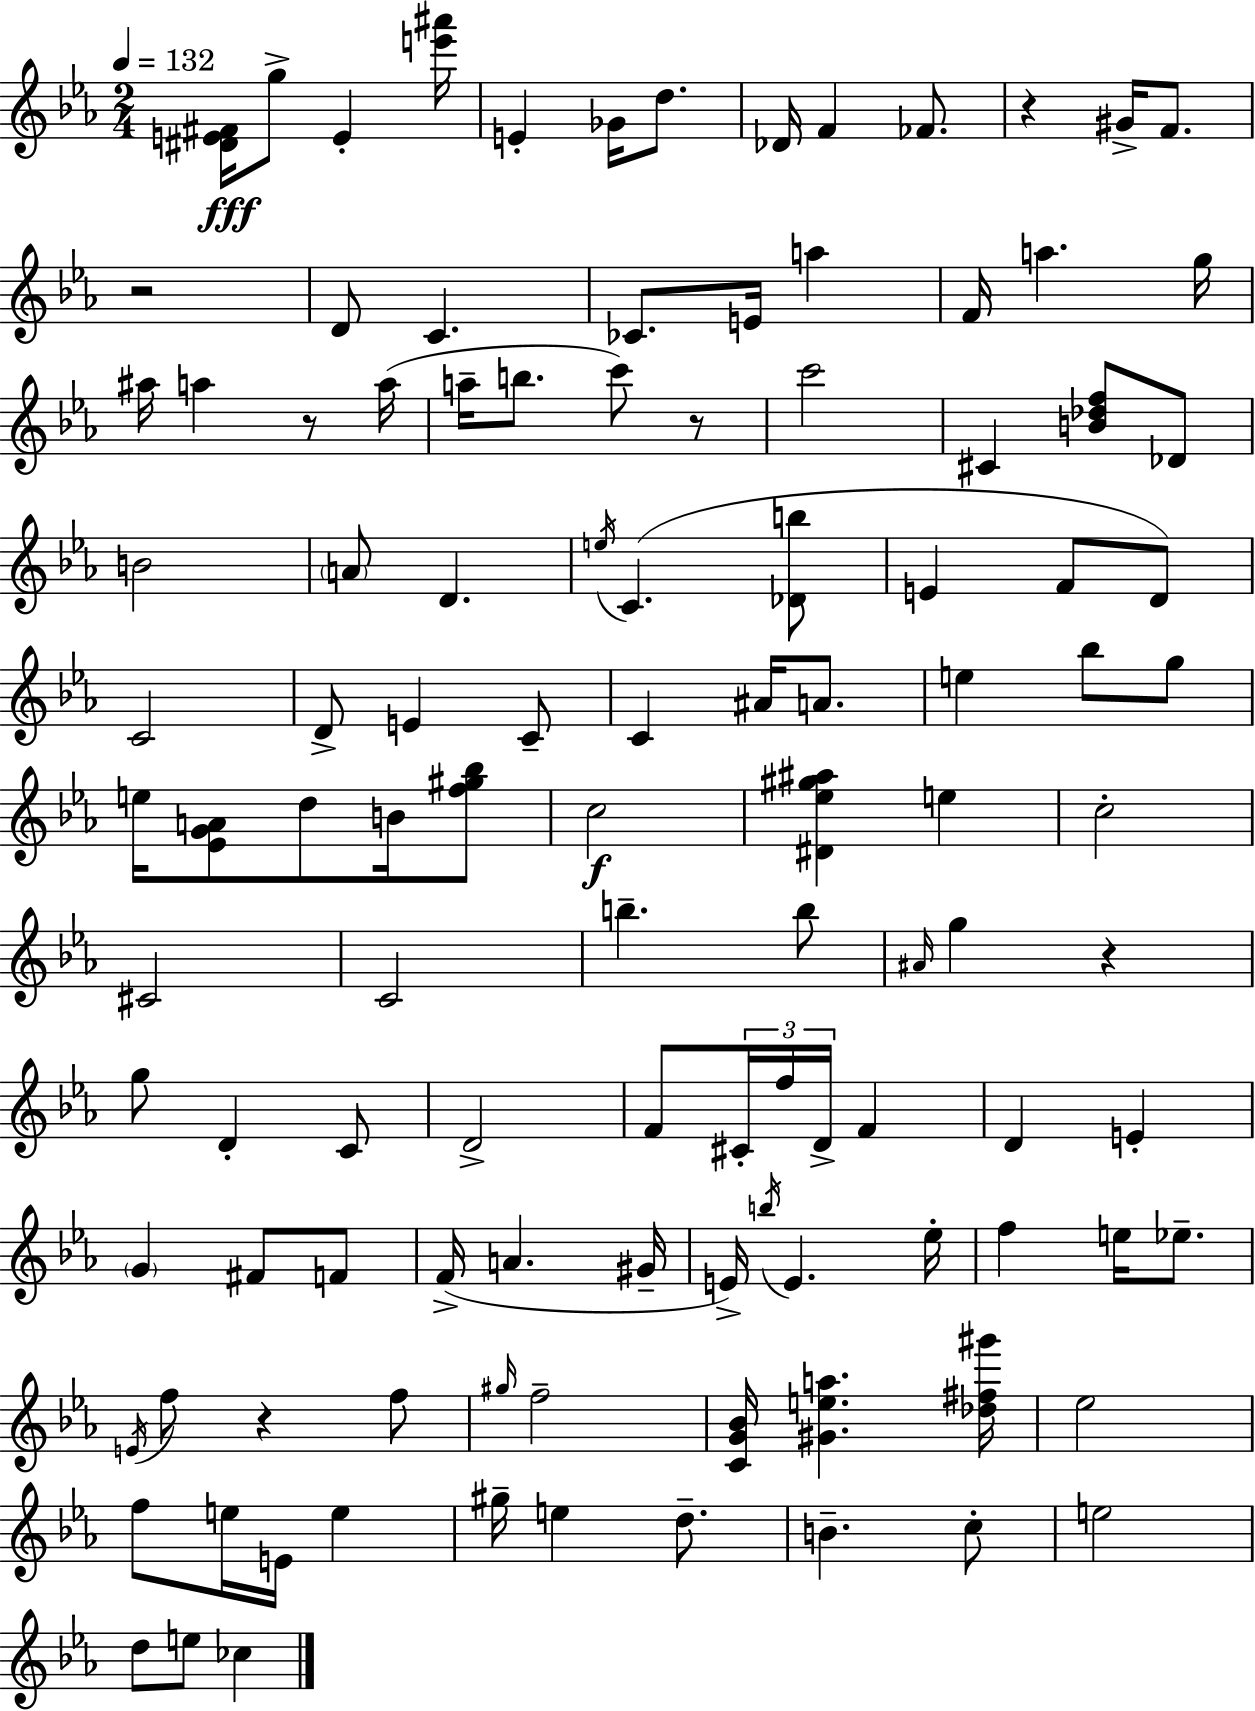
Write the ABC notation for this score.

X:1
T:
M:2/4
L:1/8
Q:1/4=132
K:Eb
!fff![^D=E^F]/2 !accent!g .=E2 [=e'^a']/2 | .=E2 _G/2 d3/2 | _D/2 F2 _F3/2 | z2 !accent!^G/2 F3/2 |
z4 | D C3 | _C3/2 =E/2 =a2 | F/2 =a3 g/2 |
^a/2 =a2 z (=a/2 | !tenuto!=a/2 =b3/2 c') z | c'4 | ^C2 [=B_df] _D |
=B4 | =A D3 | {/=e/2} (C3 [_D=b] | =E2 F D) |
C4 | !accent!D =E2 !tenuto!C | C2 ^A/2 =A3/2 | =e2 b g |
=e/2 [_EG=A] d =B/2 [f^g_b] | !f!c4 | [^De^g^a]2 =e2 | .c4 |
^C4 | C4 | !tenuto!=b3 =b | {^A/2} g2 z2 |
g .D2 C | !accent!D4 | F (3.^C/2 f/2 !accent!D/2 F2 | D2 .=E2 |
G2 ^F =F | (!accent!F/2 =A3 !tenuto!^G/2 | !accent!=E/2) {/=b/2} =E3 ._e/2 | f2 =e/2 !tenuto!_e3/2 |
{/=E/2} f z2 f | {^g/2} !tenuto!f4 | [CGB]/2 [^G=e=a]3 [_d^f^g']/2 | e4 |
f =e/2 =E/2 =e2 | !tenuto!^g/2 =e2 !tenuto!d3/2 | !tenuto!=B3 .c | =e4 |
d =e _c2 |]